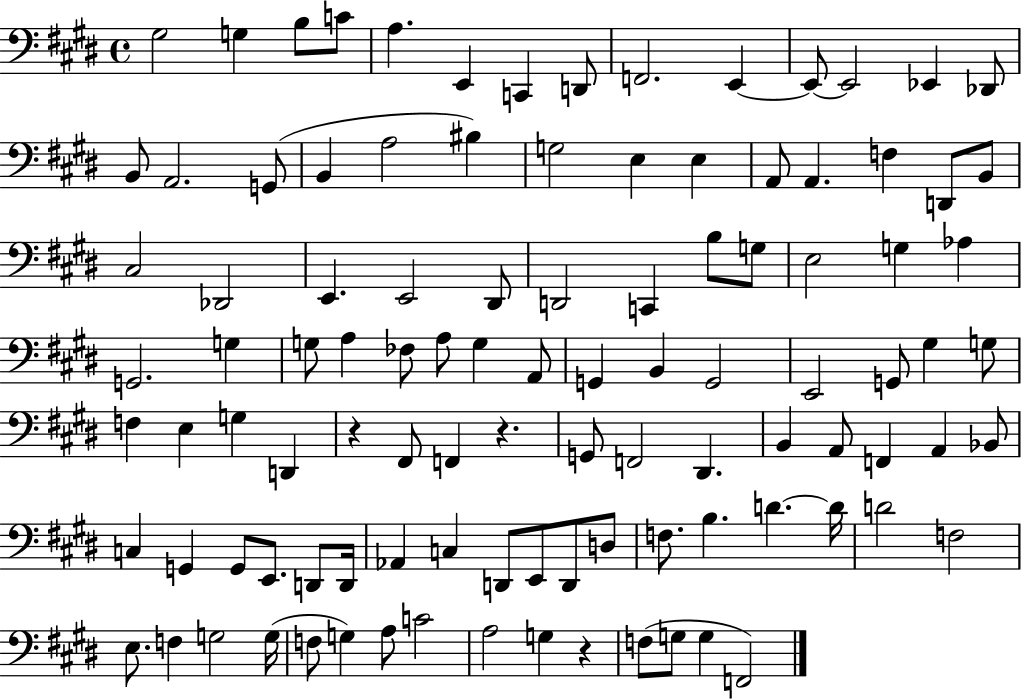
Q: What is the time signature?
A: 4/4